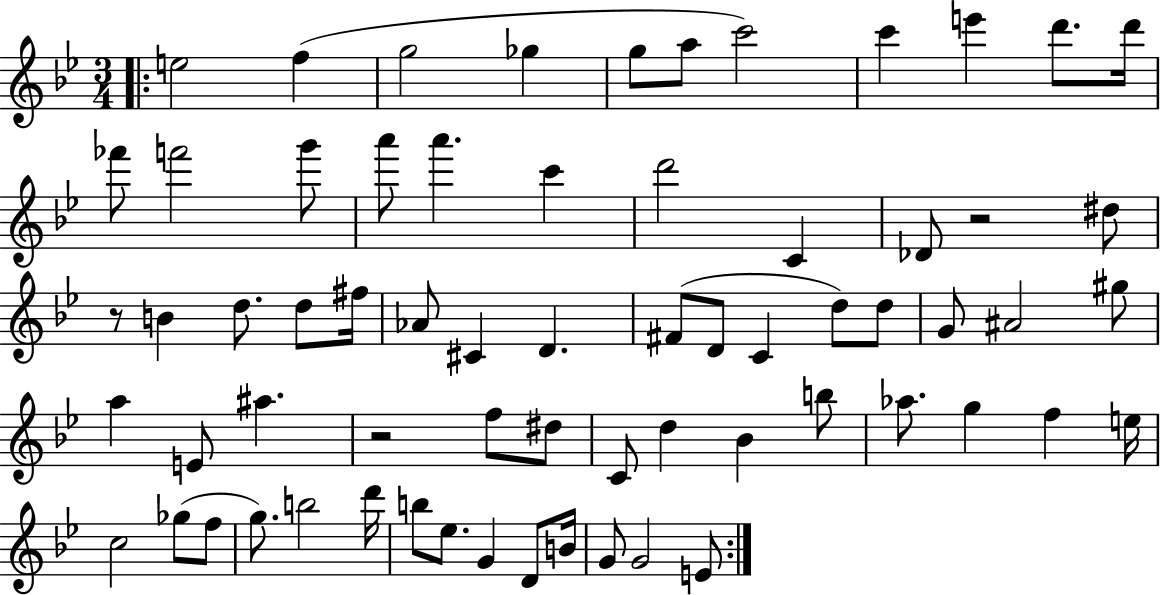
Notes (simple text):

E5/h F5/q G5/h Gb5/q G5/e A5/e C6/h C6/q E6/q D6/e. D6/s Fb6/e F6/h G6/e A6/e A6/q. C6/q D6/h C4/q Db4/e R/h D#5/e R/e B4/q D5/e. D5/e F#5/s Ab4/e C#4/q D4/q. F#4/e D4/e C4/q D5/e D5/e G4/e A#4/h G#5/e A5/q E4/e A#5/q. R/h F5/e D#5/e C4/e D5/q Bb4/q B5/e Ab5/e. G5/q F5/q E5/s C5/h Gb5/e F5/e G5/e. B5/h D6/s B5/e Eb5/e. G4/q D4/e B4/s G4/e G4/h E4/e